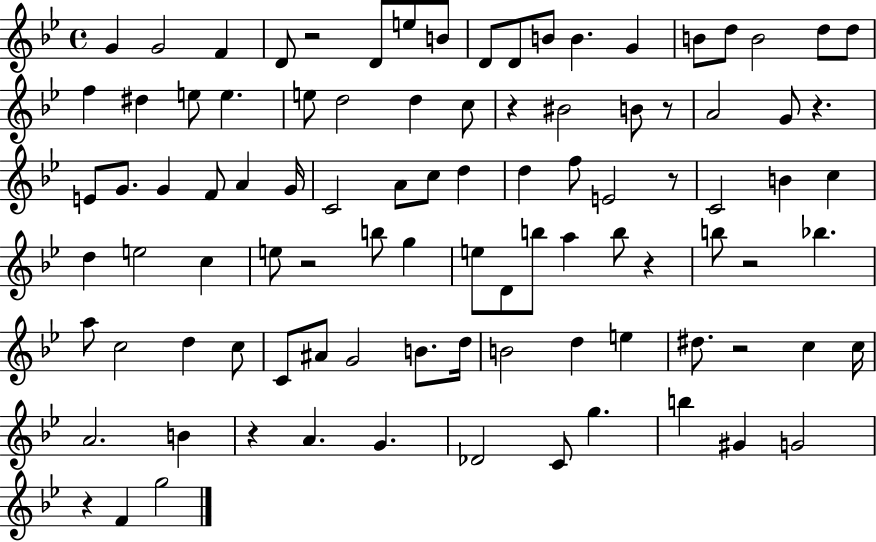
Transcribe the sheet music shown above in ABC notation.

X:1
T:
M:C
L:1/8
K:Bb
G2 G4 F2 | D z4 D =e =B | D D =B =B3 G2 | =B d =B4 d d |
f2 ^d2 =e =e3 | =e d4 d2 c | z2 ^B4 =B z | A4 G z3 |
=E G3/2 G2 F A2 G/2 | C4 A c d2 | d2 f =E4 z | C4 =B2 c2 |
d2 =e4 c2 | =e z4 =b g2 | =e D =b a2 =b z2 | =b z4 _b3 |
a c4 d2 c | C ^A G4 =B3/2 d/2 | =B4 d2 =e2 | ^d3/2 z4 c2 c/2 |
A6 =B2 | z2 A3 G3 | _D4 C g3 | =b2 ^G2 =G4 |
z2 F2 g4 |]